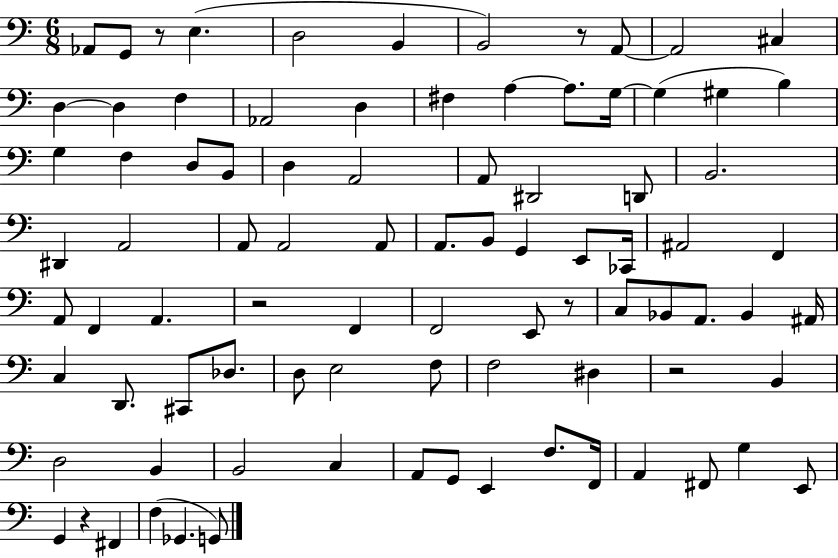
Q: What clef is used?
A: bass